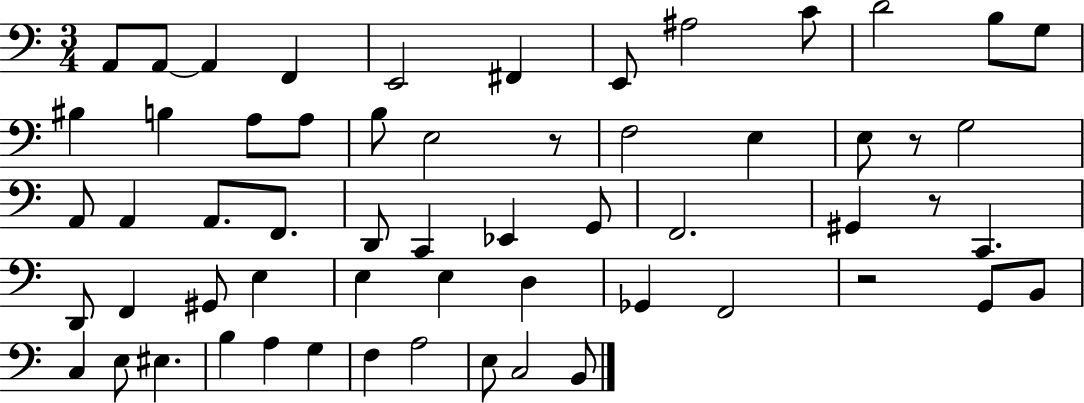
{
  \clef bass
  \numericTimeSignature
  \time 3/4
  \key c \major
  a,8 a,8~ a,4 f,4 | e,2 fis,4 | e,8 ais2 c'8 | d'2 b8 g8 | \break bis4 b4 a8 a8 | b8 e2 r8 | f2 e4 | e8 r8 g2 | \break a,8 a,4 a,8. f,8. | d,8 c,4 ees,4 g,8 | f,2. | gis,4 r8 c,4. | \break d,8 f,4 gis,8 e4 | e4 e4 d4 | ges,4 f,2 | r2 g,8 b,8 | \break c4 e8 eis4. | b4 a4 g4 | f4 a2 | e8 c2 b,8 | \break \bar "|."
}